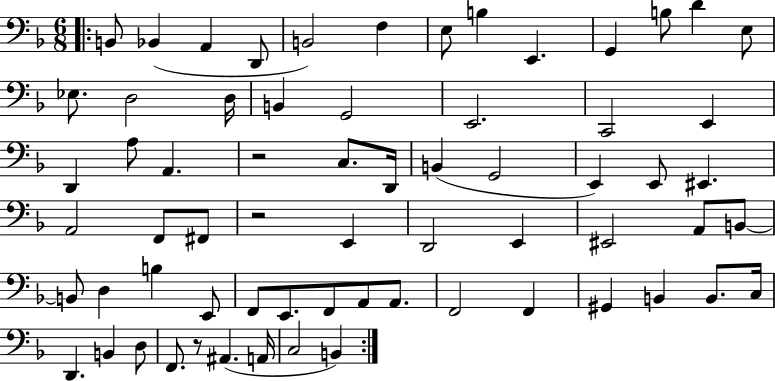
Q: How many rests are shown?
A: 3